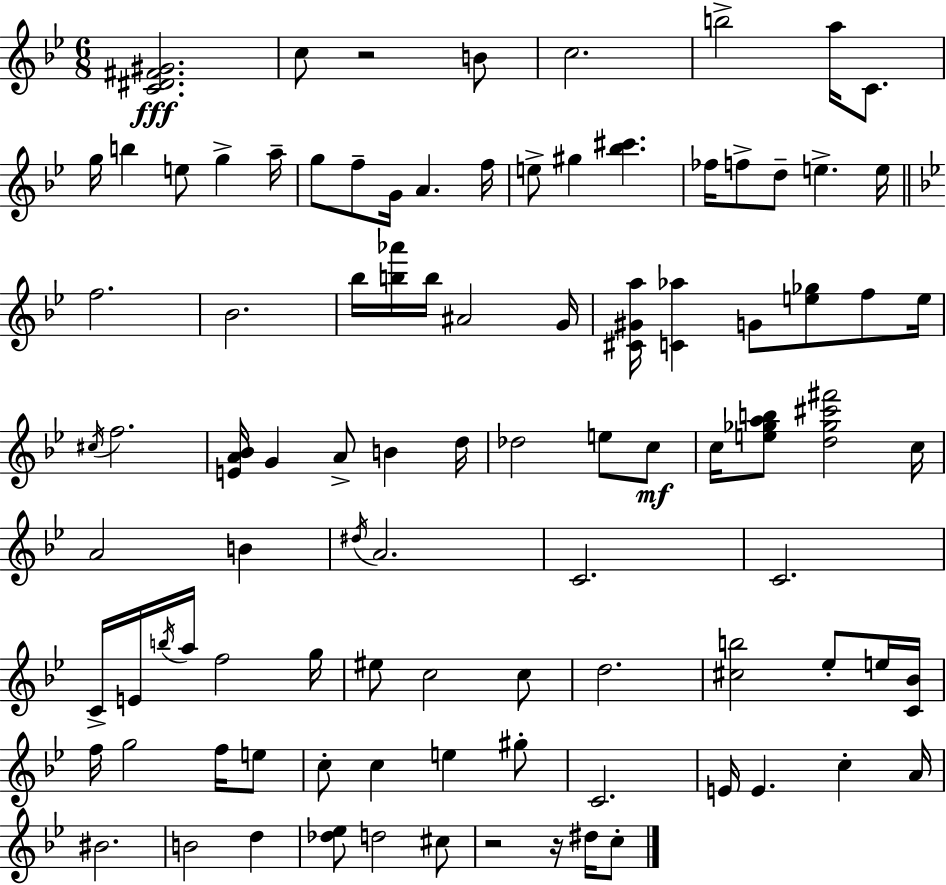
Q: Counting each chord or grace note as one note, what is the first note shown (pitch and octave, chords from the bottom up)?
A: [C4,D#4,F#4,G#4]